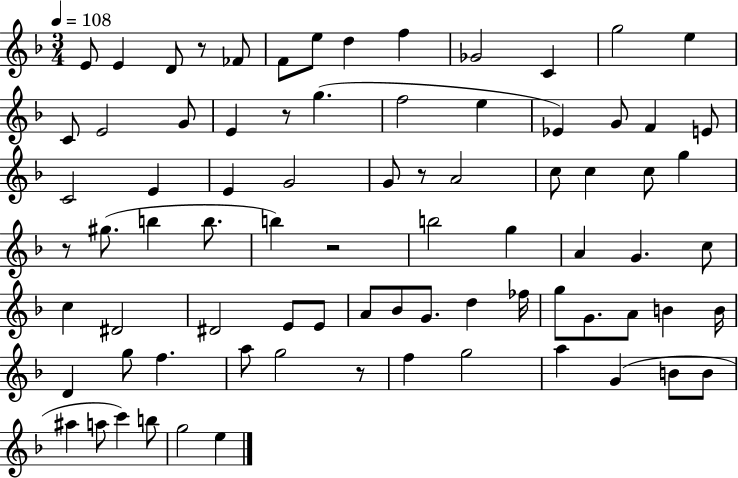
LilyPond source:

{
  \clef treble
  \numericTimeSignature
  \time 3/4
  \key f \major
  \tempo 4 = 108
  e'8 e'4 d'8 r8 fes'8 | f'8 e''8 d''4 f''4 | ges'2 c'4 | g''2 e''4 | \break c'8 e'2 g'8 | e'4 r8 g''4.( | f''2 e''4 | ees'4) g'8 f'4 e'8 | \break c'2 e'4 | e'4 g'2 | g'8 r8 a'2 | c''8 c''4 c''8 g''4 | \break r8 gis''8.( b''4 b''8. | b''4) r2 | b''2 g''4 | a'4 g'4. c''8 | \break c''4 dis'2 | dis'2 e'8 e'8 | a'8 bes'8 g'8. d''4 fes''16 | g''8 g'8. a'8 b'4 b'16 | \break d'4 g''8 f''4. | a''8 g''2 r8 | f''4 g''2 | a''4 g'4( b'8 b'8 | \break ais''4 a''8 c'''4) b''8 | g''2 e''4 | \bar "|."
}